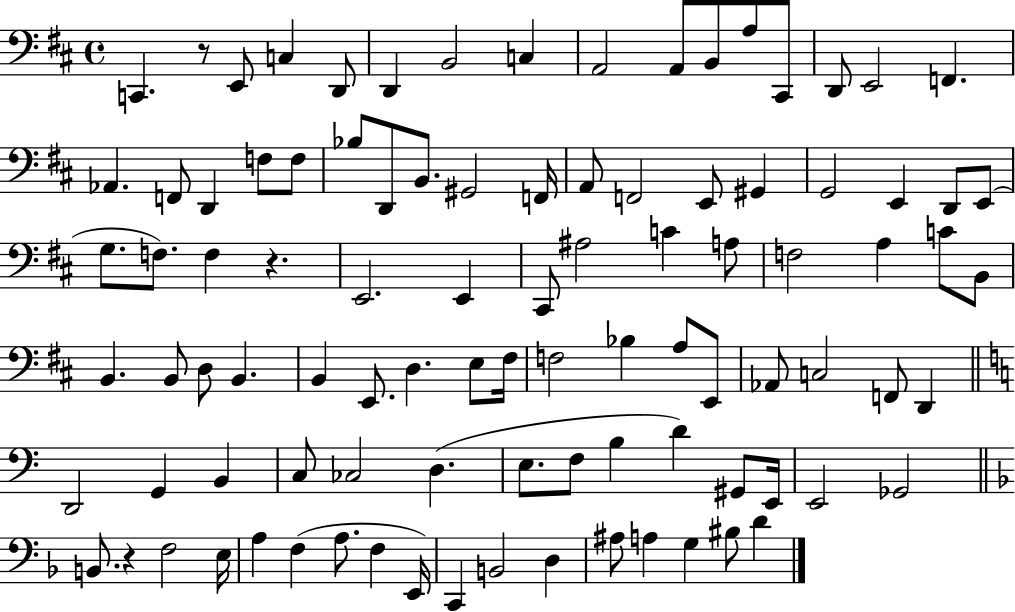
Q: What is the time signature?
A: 4/4